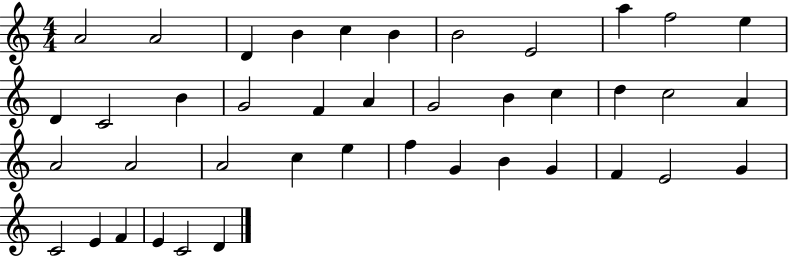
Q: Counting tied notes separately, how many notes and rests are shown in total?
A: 41